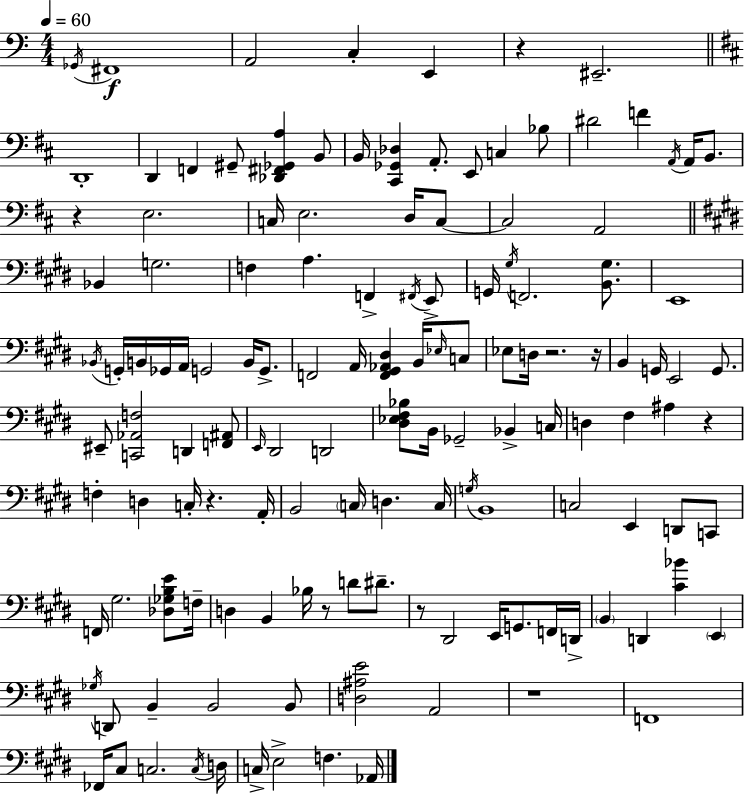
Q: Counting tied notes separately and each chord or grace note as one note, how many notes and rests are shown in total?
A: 135